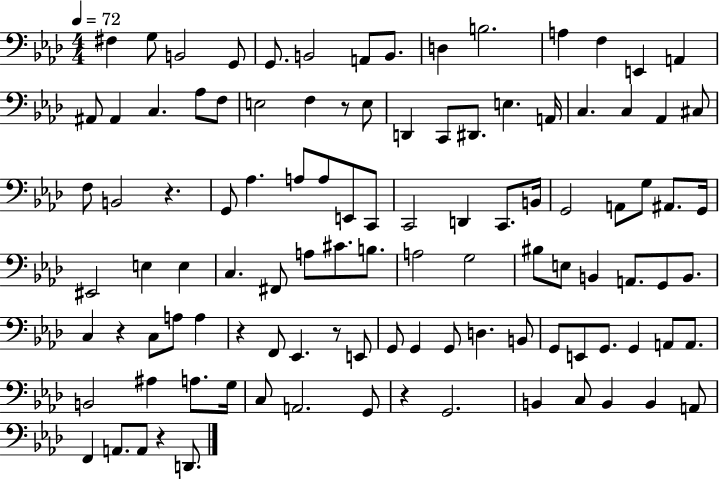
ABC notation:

X:1
T:
M:4/4
L:1/8
Q:1/4=72
K:Ab clef=bass
^F,2 G, =B,,4 G,, | G,,3/2 =B,,4 =A,, =B,,3/2 | =D,2 =B,6 | =A,2 F,2 =E,,2 =A,,2 |
^A,, ^A,,2 C,3 _A, F, | =E,4 F,2 z =E, | =D,,2 C,, ^D,,3/2 =E,3 =A,,/2 | C,3 C,2 A,,2 ^C, |
F, =B,,4 z3 | G,, A,3 =A, =A, =E,, C,, | C,,4 =D,,2 C,,3/2 =B,,/2 | G,,4 =A,, G, ^A,,3/2 G,,/2 |
^E,,4 =E,2 =E,2 | C,3 ^F,, =A, ^C3/2 =B,3/2 | =A,4 G,4 | ^B, =E, =B,,2 =A,,3/2 G,, =B,,3/2 |
C,2 z2 C, =A, =A,2 | z2 F,, E,,3 z =E,, | G,, G,,2 G,, =D,3 =B,, | G,, =E,, G,,3/2 G,,2 =A,, =A,,3/2 |
=B,,4 ^A,2 =A,3/2 G,/2 | C, =A,,6 G,, | z2 G,,6 | =B,,2 C, =B,,2 =B,,2 =A,, |
F,,2 =A,,3/2 =A,, z2 =D,,3/2 |]